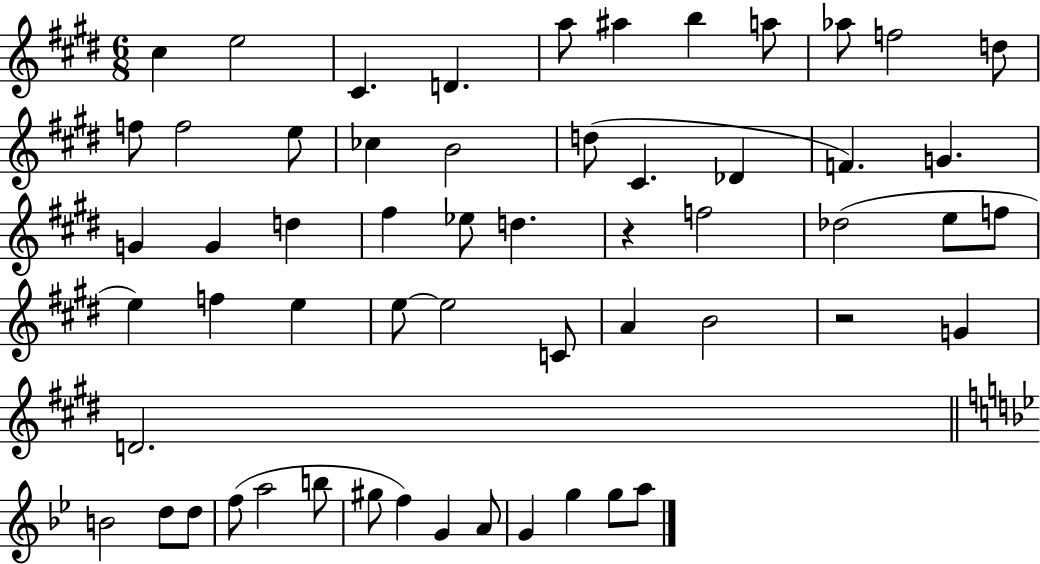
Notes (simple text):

C#5/q E5/h C#4/q. D4/q. A5/e A#5/q B5/q A5/e Ab5/e F5/h D5/e F5/e F5/h E5/e Cb5/q B4/h D5/e C#4/q. Db4/q F4/q. G4/q. G4/q G4/q D5/q F#5/q Eb5/e D5/q. R/q F5/h Db5/h E5/e F5/e E5/q F5/q E5/q E5/e E5/h C4/e A4/q B4/h R/h G4/q D4/h. B4/h D5/e D5/e F5/e A5/h B5/e G#5/e F5/q G4/q A4/e G4/q G5/q G5/e A5/e